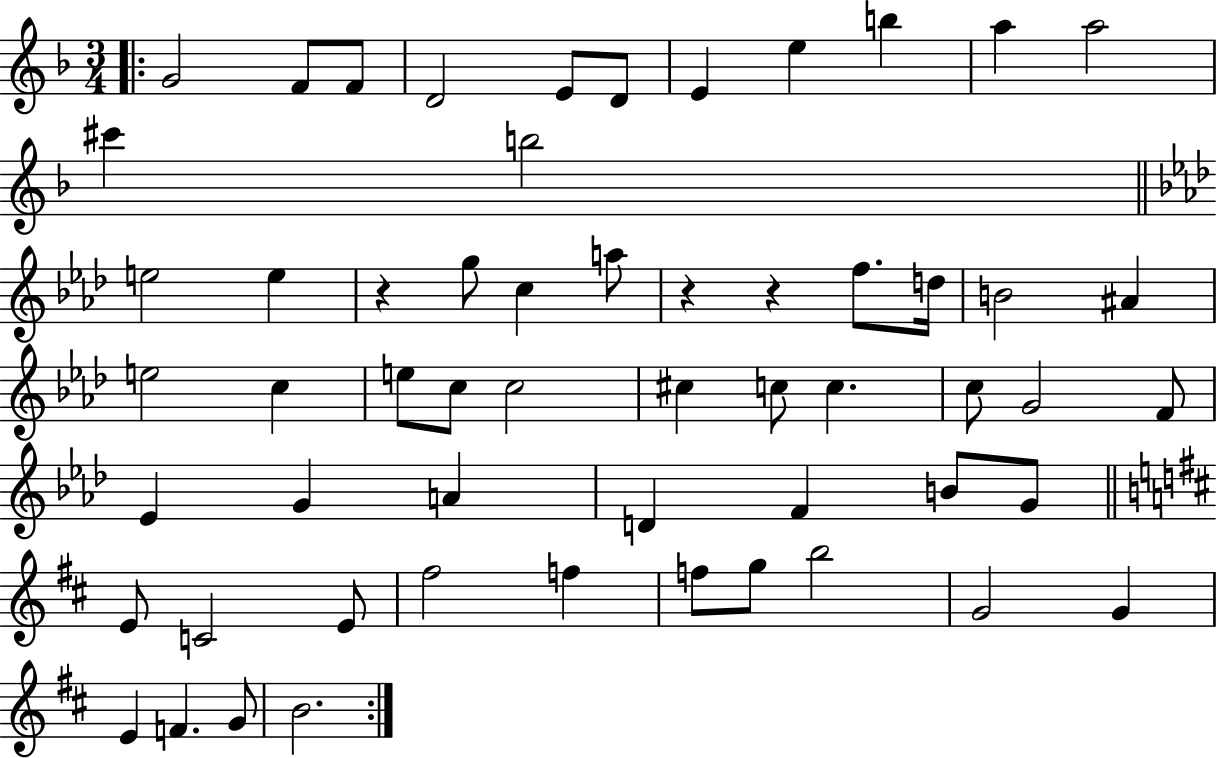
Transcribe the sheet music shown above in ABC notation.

X:1
T:
M:3/4
L:1/8
K:F
|: G4 F F | D4 E D | E2 e2 =b2 | a2 a4 |
^c'2 =b4 ||
K:Ab
=e4 =e2 | z2 g c2 =a | z2 z2 f3/2 =d/2 | =B4 ^A2 |
=e4 c2 | =e c c4 | ^c2 =c =c3 | c G4 F |
E2 G2 =A2 | =D2 F2 =B G ||
K:Bm
E =C4 E | f4 =f2 | =f g b4 | G4 G2 |
E2 =F3 G | B6 :|